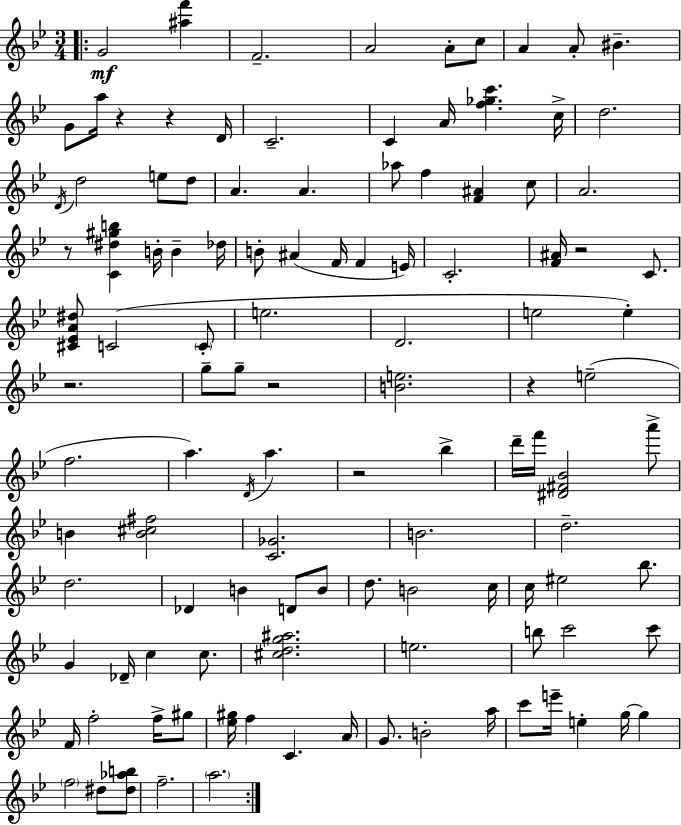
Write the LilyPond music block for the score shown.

{
  \clef treble
  \numericTimeSignature
  \time 3/4
  \key g \minor
  \repeat volta 2 { \bar ".|:" g'2\mf <ais'' f'''>4 | f'2.-- | a'2 a'8-. c''8 | a'4 a'8-. bis'4.-- | \break g'8 a''16 r4 r4 d'16 | c'2.-- | c'4 a'16 <f'' ges'' c'''>4. c''16-> | d''2. | \break \acciaccatura { d'16 } d''2 e''8 d''8 | a'4. a'4. | aes''8 f''4 <f' ais'>4 c''8 | a'2. | \break r8 <c' dis'' gis'' b''>4 b'16-. b'4-- des''16 | b'8-. ais'4( f'16 f'4 e'16) | c'2.-. | <f' ais'>16 r2 c'8. | \break <cis' ees' a' dis''>8 c'2( \parenthesize c'8-. | e''2. | d'2. | e''2 e''4-.) | \break r2. | g''8-- g''8-- r2 | <b' e''>2. | r4 e''2--( | \break f''2. | a''4.) \acciaccatura { d'16 } a''4. | r2 bes''4-> | d'''16-- f'''16 <dis' fis' bes'>2 a'''8-> | \break b'4 <b' cis'' fis''>2 | <c' ges'>2. | b'2. | d''2.-- | \break d''2. | des'4 b'4 d'8 b'8 | d''8. b'2 c''16 | c''16 eis''2 bes''8. | \break g'4 des'16-- c''4 c''8. | <cis'' d'' g'' ais''>2. | e''2. | b''8 c'''2 c'''8 | \break f'16 f''2-. f''16-> gis''8 | <ees'' gis''>16 f''4 c'4. a'16 | g'8. b'2-. a''16 | c'''8 e'''16-- e''4-. g''16~ g''4 | \break \parenthesize f''2 dis''8 <dis'' aes'' b''>8 | f''2.-- | \parenthesize a''2. | }
}